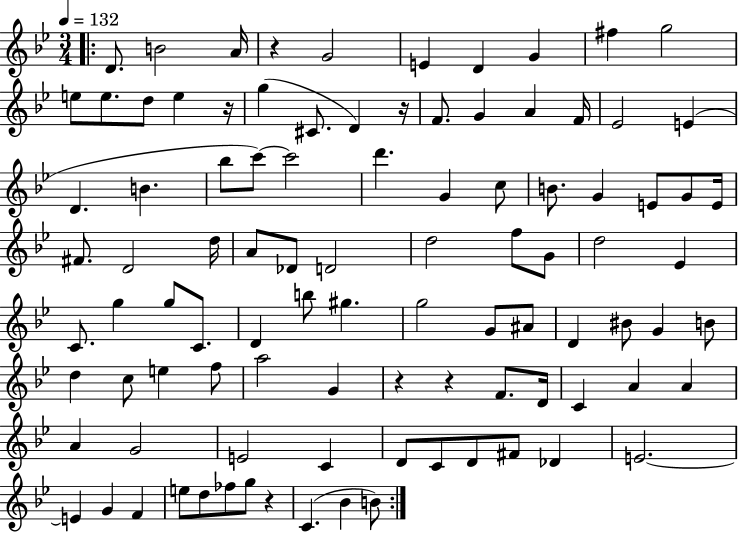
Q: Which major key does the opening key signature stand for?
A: Bb major